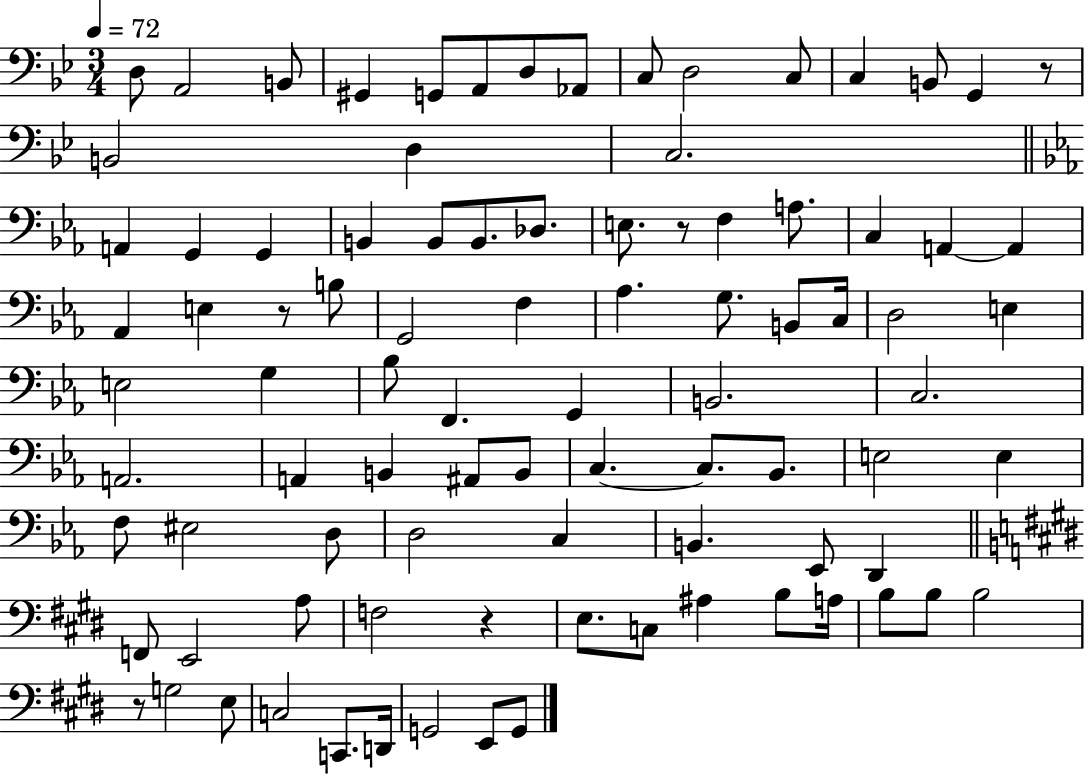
X:1
T:
M:3/4
L:1/8
Q:1/4=72
K:Bb clef=bass
D, A,,4 =B,, | ^G,,2 =G,, A,, D, _A,, | C, D,4 C, | C,2 =B,, G,,2 z |
=B,,4 D,2 | C,6 ||
K:Eb clef=bass
=A,,2 G,,2 G,,2 | =B,,2 =B,, =B,,3/2 _D,3/2 | =E,3/2 z F,2 =A,3/2 | C,2 =A,,2- =A,,2 |
A,,2 =E,2 z =B, | G,,4 F,2 | A,3 G,3/2 =B,, C,/2 | D,4 =E,2 |
=E,4 G,2 | B, F,,3 G,,2 | =B,,6 | C,6 |
=A,,6 | =A,,2 =B,,2 ^A,, =B,, | C,3- C,3/2 B,,3/2 | =E,4 =E,2 |
F, ^E,4 D, | D,4 C,2 | =B,,3 E,, D,,2 ||
K:E clef=bass
=F,, E,,4 A, | =F,4 z2 | E,3/2 =C, ^A,2 B, =A,/2 | B, B, B,4 |
z =G,4 E, | =C,4 =C,,3/2 =D,,/2 | =G,,4 E,, =G,, |]